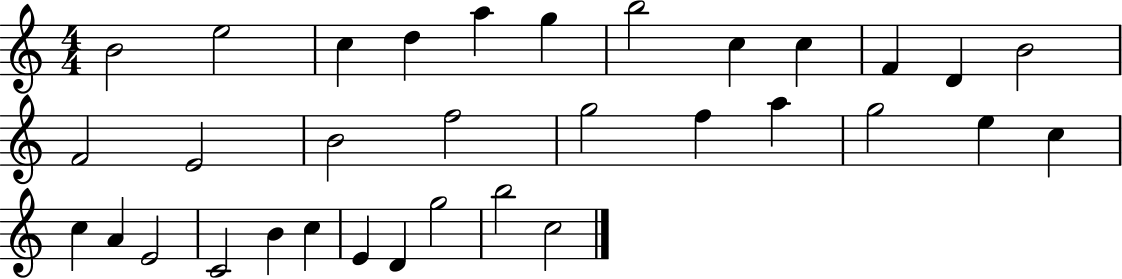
{
  \clef treble
  \numericTimeSignature
  \time 4/4
  \key c \major
  b'2 e''2 | c''4 d''4 a''4 g''4 | b''2 c''4 c''4 | f'4 d'4 b'2 | \break f'2 e'2 | b'2 f''2 | g''2 f''4 a''4 | g''2 e''4 c''4 | \break c''4 a'4 e'2 | c'2 b'4 c''4 | e'4 d'4 g''2 | b''2 c''2 | \break \bar "|."
}